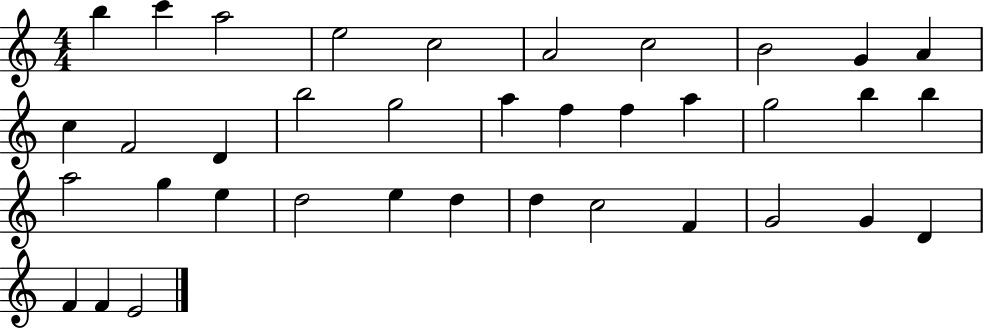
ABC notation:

X:1
T:
M:4/4
L:1/8
K:C
b2 c'2 a4 | e4 c4 | A4 c4 | B4 G2 A2 |
c2 F4 D2 | b4 g4 | a2 f2 f2 a2 | g4 b2 b2 |
a4 g2 e2 | d4 e2 d2 | d2 c4 F2 | G4 G2 D2 |
F2 F2 E4 |]